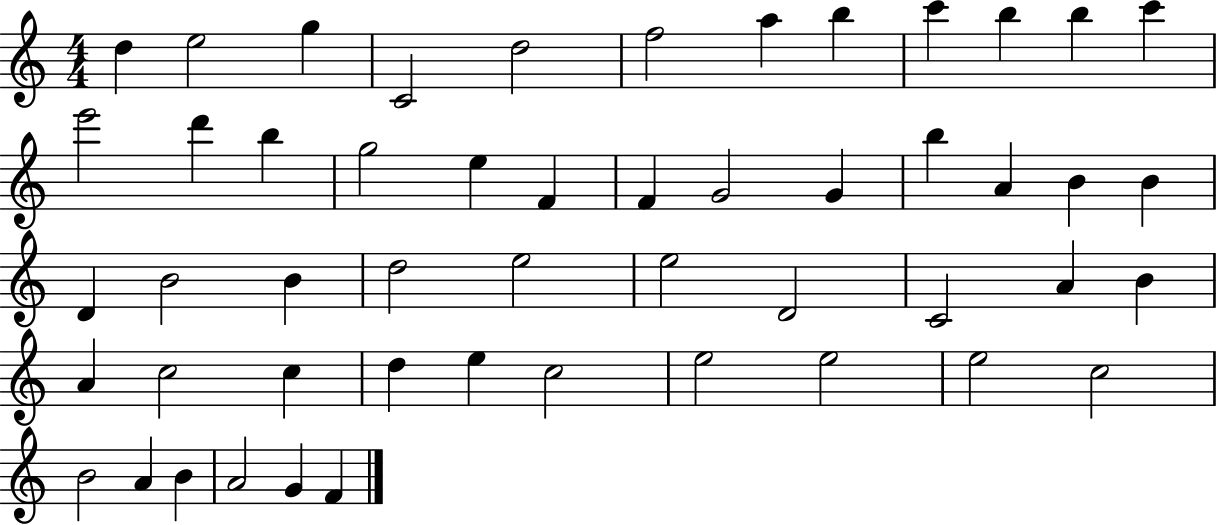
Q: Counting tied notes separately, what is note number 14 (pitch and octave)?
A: D6